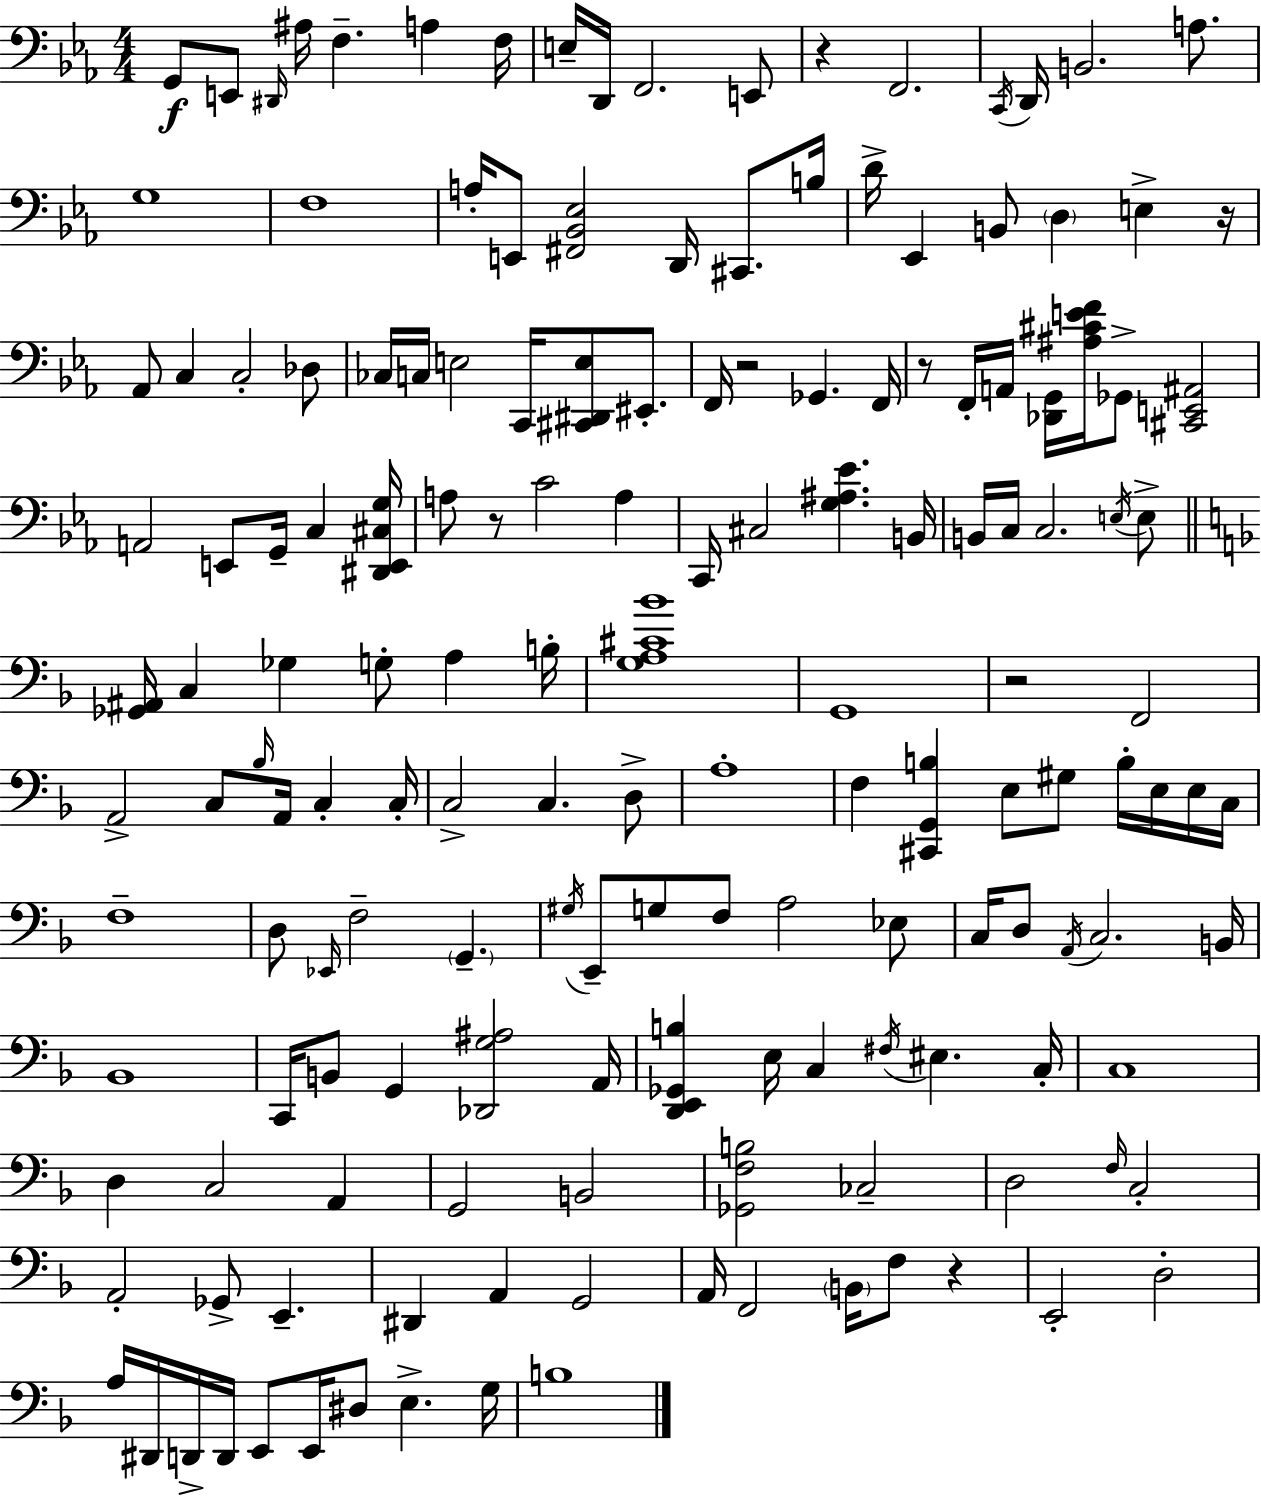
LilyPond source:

{
  \clef bass
  \numericTimeSignature
  \time 4/4
  \key c \minor
  g,8\f e,8 \grace { dis,16 } ais16 f4.-- a4 f16 | e16-- d,16 f,2. e,8 | r4 f,2. | \acciaccatura { c,16 } d,16 b,2. a8. | \break g1 | f1 | a16-. e,8 <fis, bes, ees>2 d,16 cis,8. b16 | d'16-> ees,4 b,8 \parenthesize d4 e4-> r16 | \break aes,8 c4 c2-. des8 | ces16 c16 e2 c,16 <cis, dis, e>8 eis,8.-. | f,16 r2 ges,4. f,16 | r8 f,16-. a,16 <des, g,>16 <ais cis' e' f'>16 ges,8-> <cis, e, ais,>2 | \break a,2 e,8 g,16-- c4 <dis, e, cis g>16 | a8 r8 c'2 a4 | c,16 cis2 <g ais ees'>4. b,16 | b,16 c16 c2. \acciaccatura { e16 } e8-> | \break \bar "||" \break \key d \minor <ges, ais,>16 c4 ges4 g8-. a4 b16-. | <g a cis' bes'>1 | g,1 | r2 f,2 | \break a,2-> c8 \grace { bes16 } a,16 c4-. c16-. | c2-> c4. d8-> | a1-. | f4 <cis, g, b>4 e8 gis8 b16-. e16 e16 c16 | \break f1-- | d8 \grace { ees,16 } f2-- \parenthesize g,4.-- | \acciaccatura { gis16 } e,8-- g8 f8 a2 ees8 | c16 d8 \acciaccatura { a,16 } c2. b,16 | \break bes,1 | c,16 b,8 g,4 <des, g ais>2 a,16 | <d, e, ges, b>4 e16 c4 \acciaccatura { fis16 } eis4. c16-. | c1 | \break d4 c2 a,4 | g,2 b,2 | <ges, f b>2 ces2-- | d2 \grace { f16 } c2-. | \break a,2-. ges,8-> e,4.-- | dis,4 a,4 g,2 | a,16 f,2 \parenthesize b,16 f8 r4 | e,2-. d2-. | \break a16 dis,16 d,16-> d,16 e,8 e,16 dis8 e4.-> g16 | b1 | \bar "|."
}